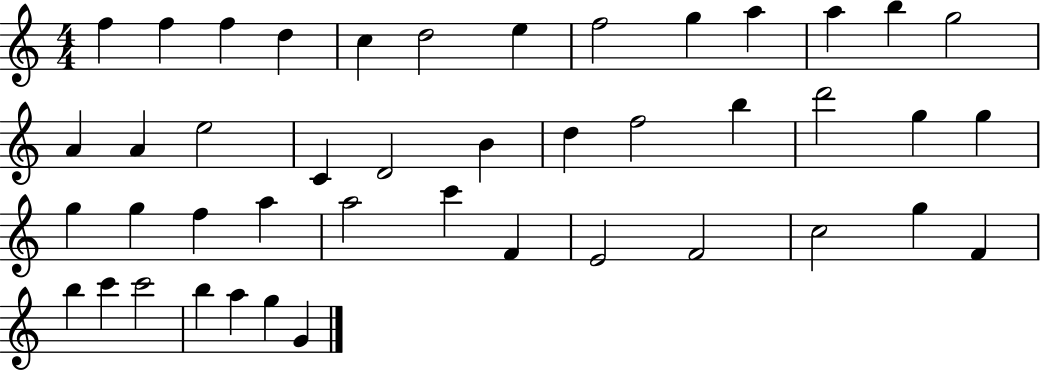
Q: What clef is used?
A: treble